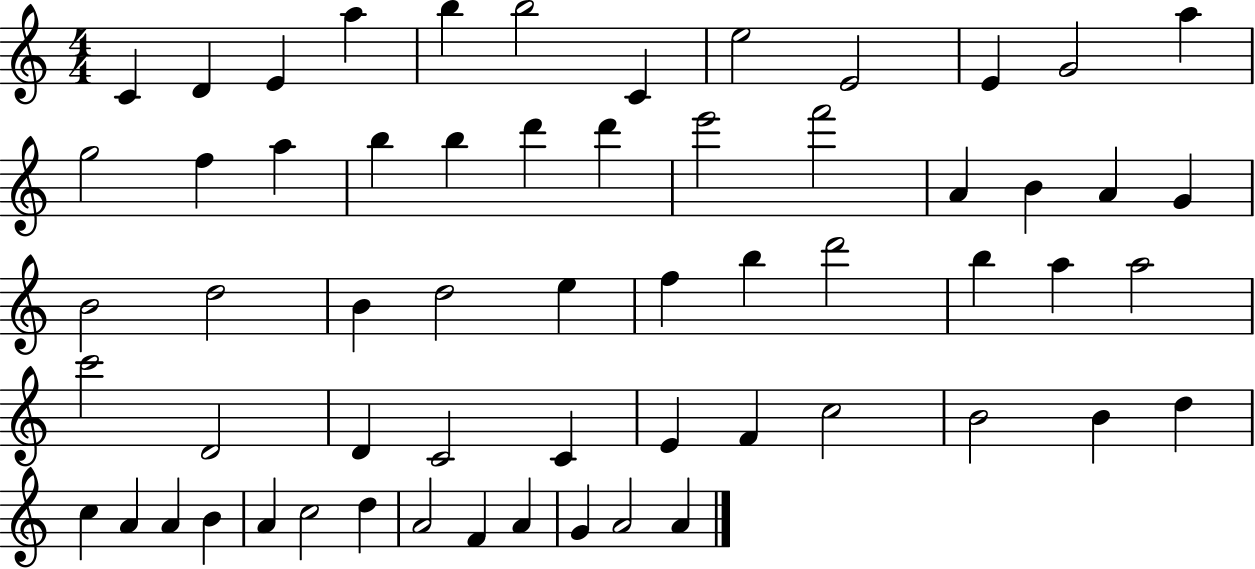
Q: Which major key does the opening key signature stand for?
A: C major